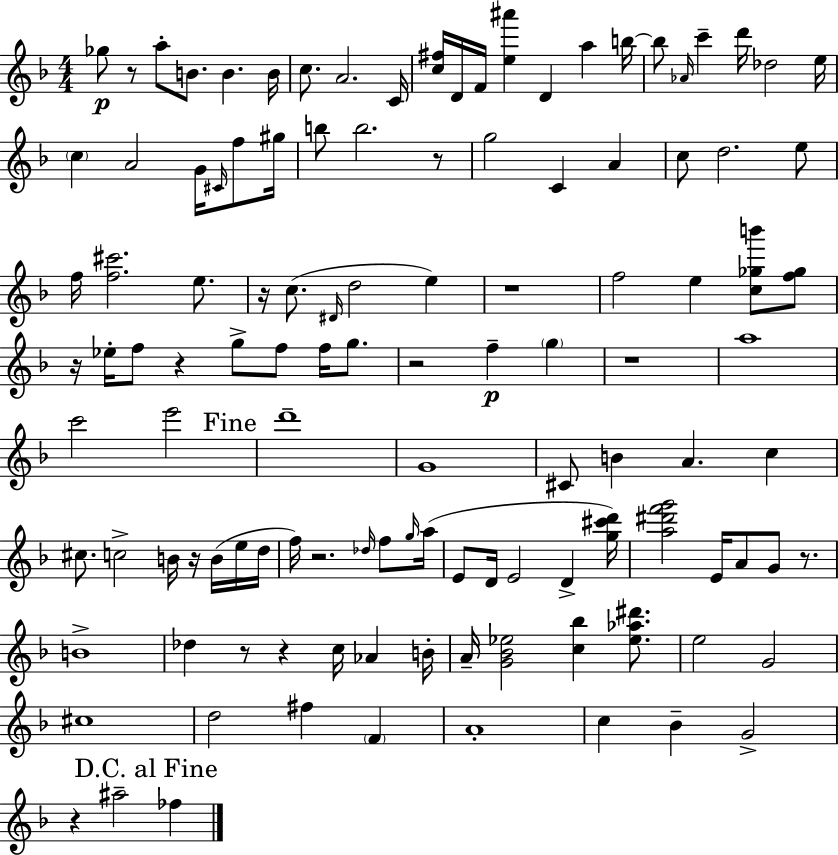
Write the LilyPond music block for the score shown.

{
  \clef treble
  \numericTimeSignature
  \time 4/4
  \key d \minor
  ges''8\p r8 a''8-. b'8. b'4. b'16 | c''8. a'2. c'16 | <c'' fis''>16 d'16 f'16 <e'' ais'''>4 d'4 a''4 b''16~ | b''8 \grace { aes'16 } c'''4-- d'''16 des''2 e''16 | \break \parenthesize c''4 a'2 g'16 \grace { cis'16 } f''8 gis''16 | b''8 b''2. r8 | g''2 c'4 a'4 | c''8 d''2. e''8 | \break f''16 <f'' cis'''>2. e''8. | r16 c''8.( \grace { dis'16 } d''2 e''4) | r1 | f''2 e''4 <c'' ges'' b'''>8 <f'' ges''>8 | \break r16 ees''16-. f''8 r4 g''8-> f''8 f''16 g''8. | r2 f''4--\p \parenthesize g''4 | r1 | a''1 | \break c'''2 e'''2 | \once \override Score.RehearsalMark.break-visibility = #begin-of-line-invisible \once \override Score.RehearsalMark.self-alignment-X = #RIGHT \mark "Fine" d'''1-- | g'1 | cis'8 b'4 a'4. c''4 | \break cis''8. c''2-> b'16 r16 b'16( e''16 d''16 | f''16) r2. \grace { des''16 } f''8 \grace { g''16 } a''16( | e'8 d'16 e'2 d'4-> <g'' cis''' d'''>16) | <a'' dis''' f''' g'''>2 e'16 a'8 g'8 r8. | \break b'1-> | des''4 r8 r4 c''16 aes'4 b'16-. | a'16-- <g' bes' ees''>2 <c'' bes''>4 <ees'' aes'' dis'''>8. | e''2 g'2 | \break cis''1 | d''2 fis''4 \parenthesize f'4 | a'1-. | c''4 bes'4-- g'2-> | \break r4 ais''2-- fes''4 | \once \override Score.RehearsalMark.break-visibility = #begin-of-line-invisible \once \override Score.RehearsalMark.self-alignment-X = #RIGHT \mark "D.C. al Fine" \bar "|."
}